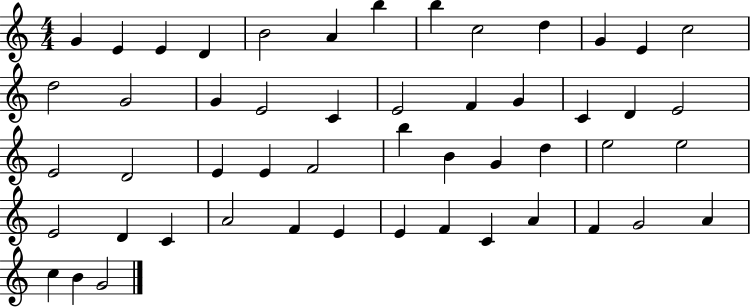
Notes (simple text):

G4/q E4/q E4/q D4/q B4/h A4/q B5/q B5/q C5/h D5/q G4/q E4/q C5/h D5/h G4/h G4/q E4/h C4/q E4/h F4/q G4/q C4/q D4/q E4/h E4/h D4/h E4/q E4/q F4/h B5/q B4/q G4/q D5/q E5/h E5/h E4/h D4/q C4/q A4/h F4/q E4/q E4/q F4/q C4/q A4/q F4/q G4/h A4/q C5/q B4/q G4/h